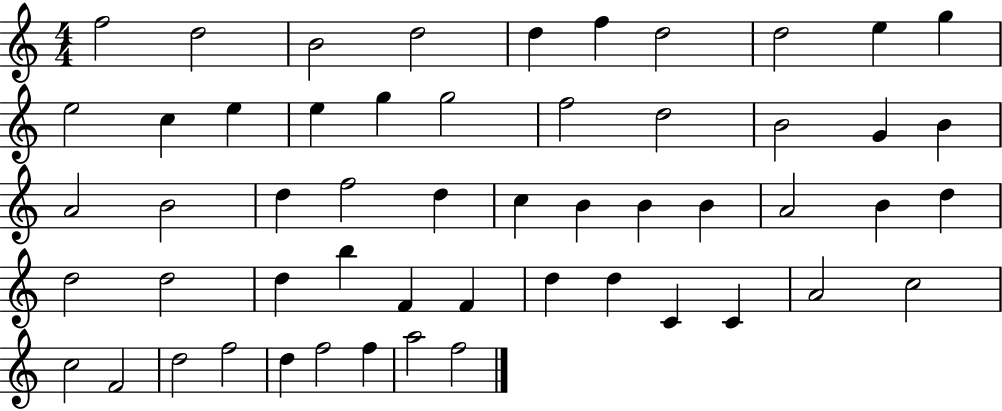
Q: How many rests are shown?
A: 0